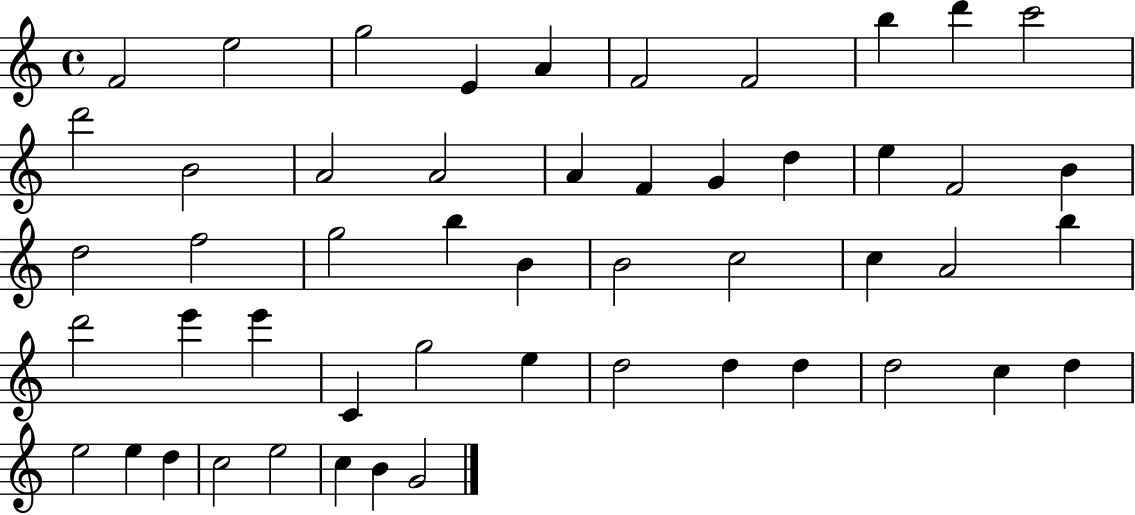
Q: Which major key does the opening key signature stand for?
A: C major